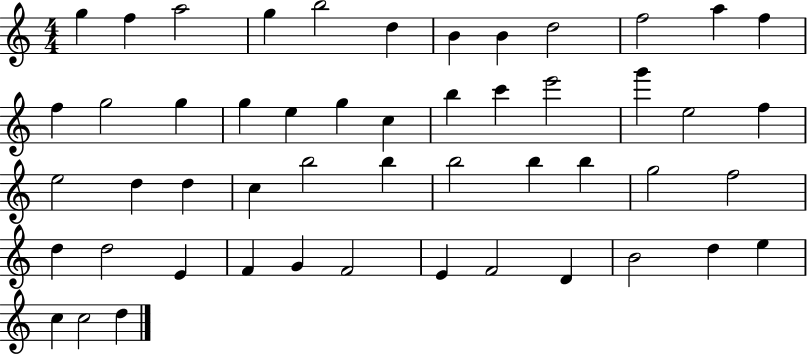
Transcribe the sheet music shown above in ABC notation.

X:1
T:
M:4/4
L:1/8
K:C
g2 f2 a4 | g2 b4 d2 | B2 B2 d4 | f4 a2 f2 |
f2 g4 g2 | g2 e2 g2 c2 | b2 c'2 e'4 | g'2 e4 f2 |
e4 d2 d2 | c2 b4 b2 | b4 b2 b2 | g4 f4 |
d2 d4 E2 | F2 G2 F4 | E2 F4 D2 | B4 d2 e2 |
c2 c4 d2 |]